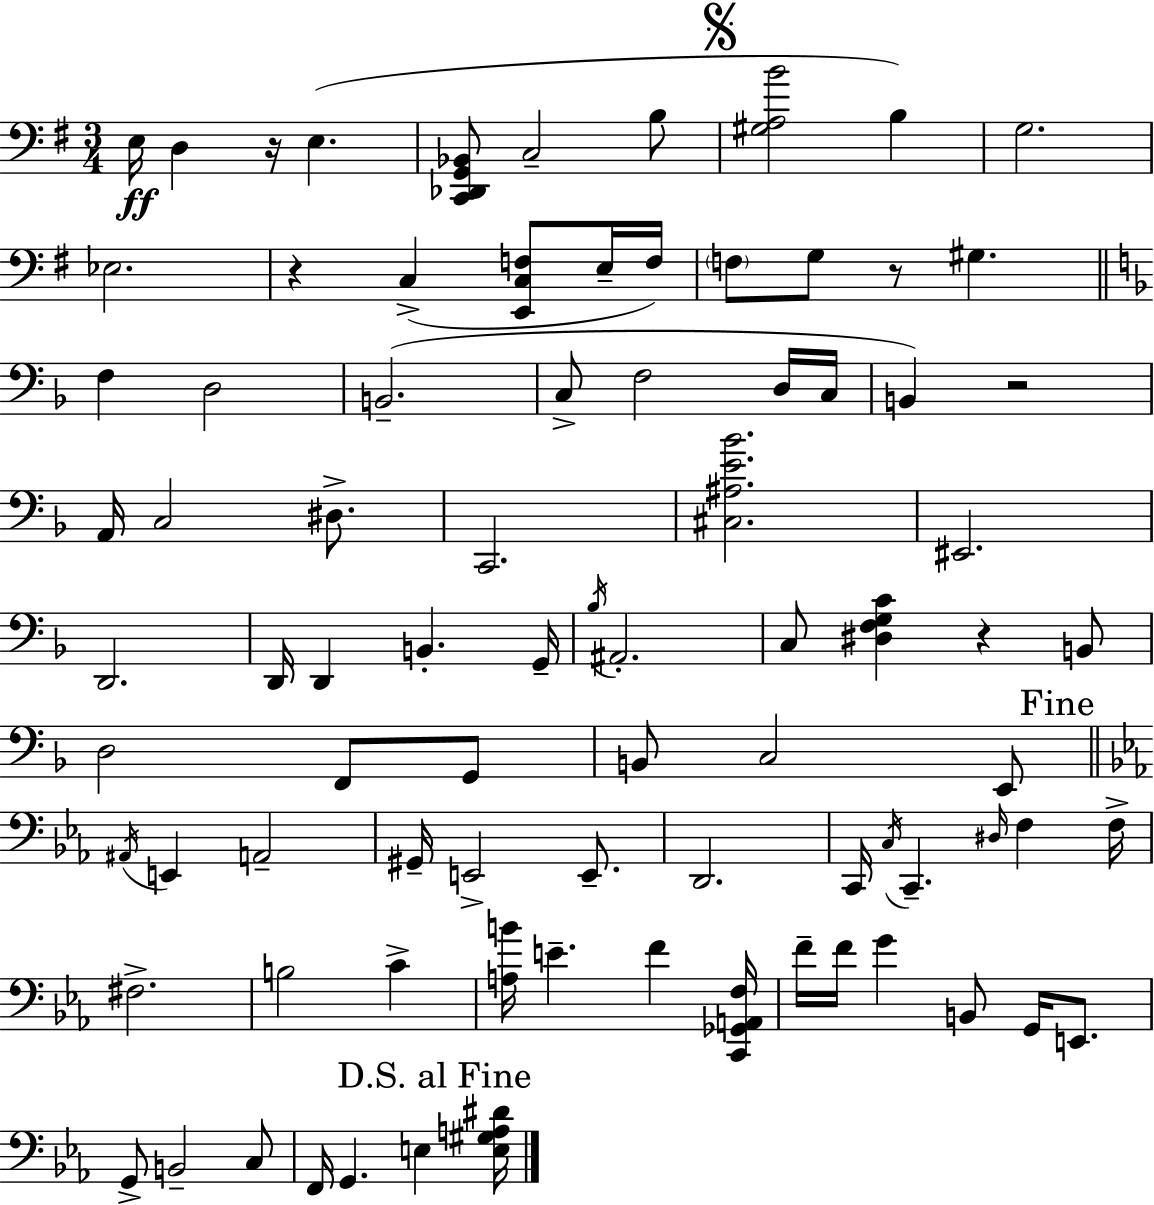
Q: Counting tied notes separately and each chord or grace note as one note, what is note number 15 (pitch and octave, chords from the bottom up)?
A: F3